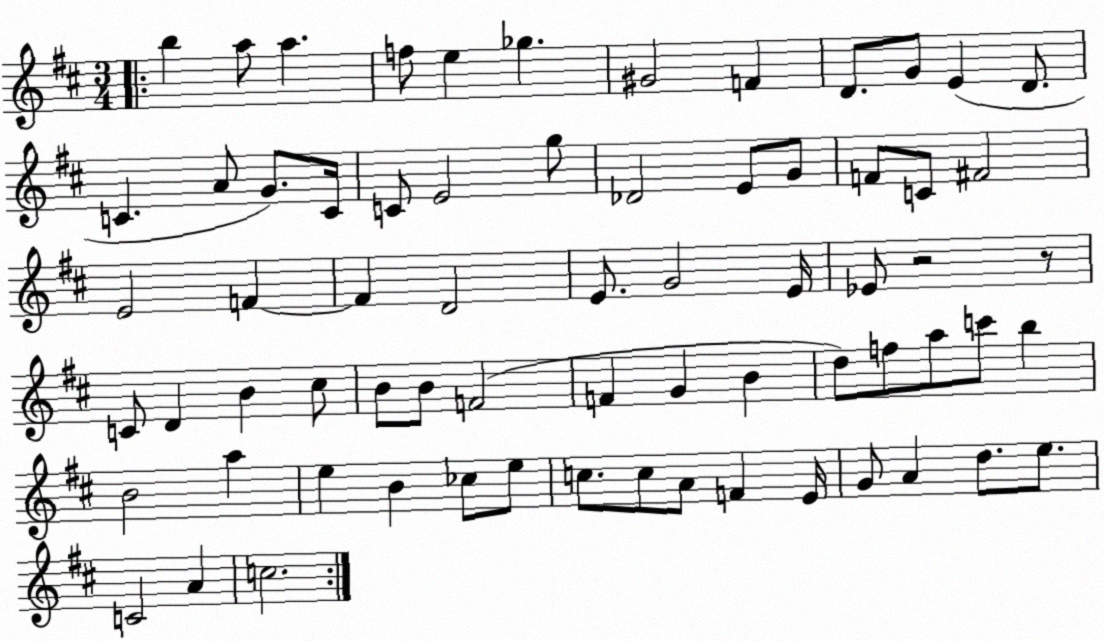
X:1
T:
M:3/4
L:1/8
K:D
|: b2 a a3 | =f e2 _g3 | ^G4 =F2 | D3/2 G (E2 D3/2 |
=C3 A G3/2) =C/2 | =C E4 g | _D4 E G | =F =C ^F4 |
E4 =F2- | =F2 D4 | E3/2 G4 E/2 | _E z4 z |
=C D2 B2 ^c | B B (=F4 | =F2 G2 B2 | d) =f a =c' b2 |
B4 a2 | e2 B2 _c e | =c3/2 =c A =F2 E/2 | G A2 d3/2 e3/2 |
=C4 A2 | =c6 :|